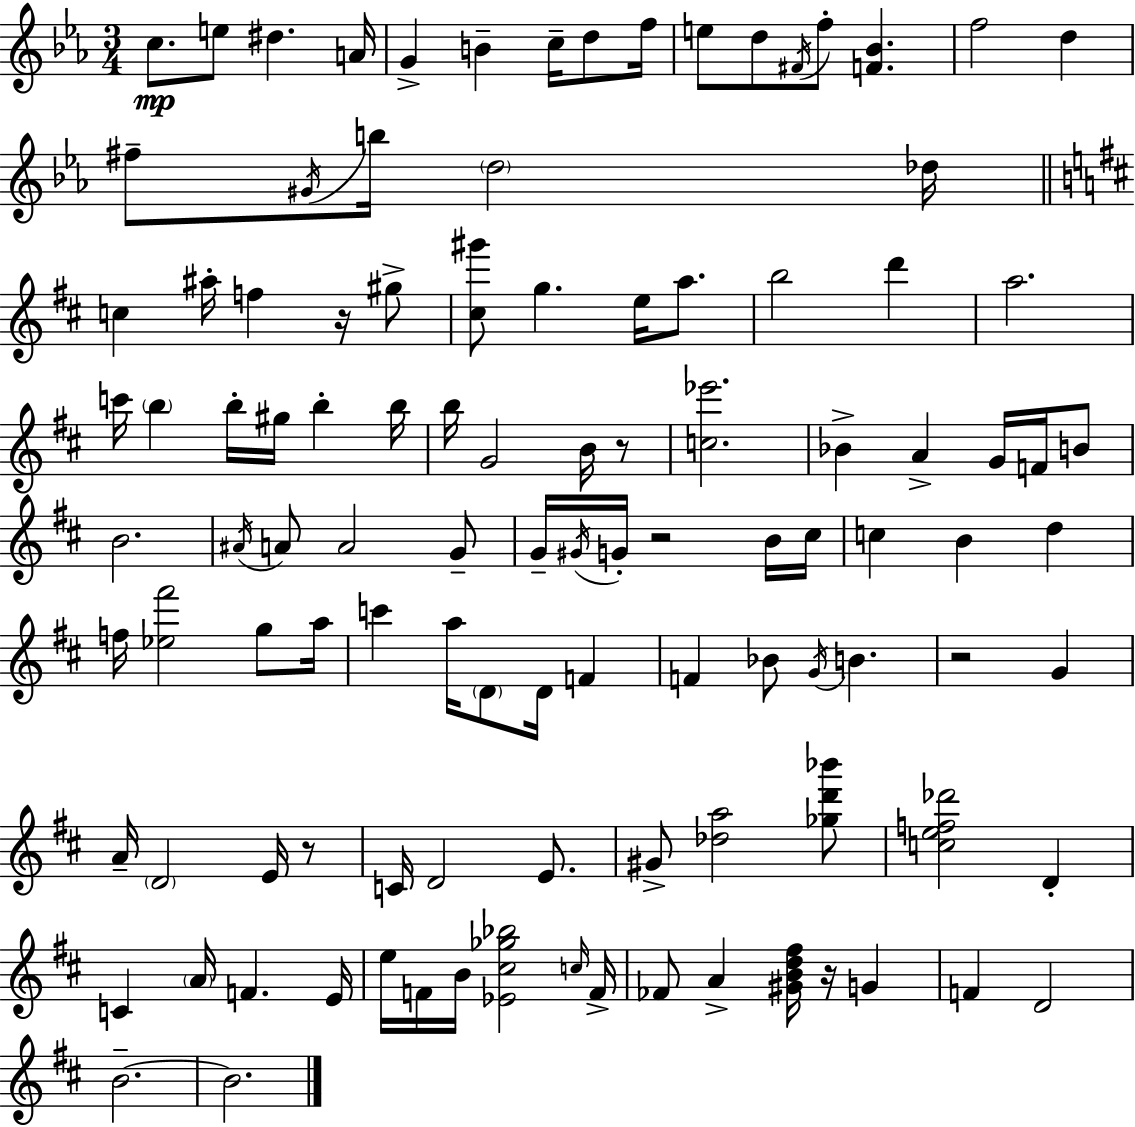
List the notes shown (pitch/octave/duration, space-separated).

C5/e. E5/e D#5/q. A4/s G4/q B4/q C5/s D5/e F5/s E5/e D5/e {F#4/s} F5/e [F4,Bb4]/q. F5/h D5/q F#5/e {G#4/s} B5/s D5/h Db5/s C5/q A#5/s F5/q R/s G#5/e [C#5,G#6]/e G5/q. E5/s A5/e. B5/h D6/q A5/h. C6/s B5/q B5/s G#5/s B5/q B5/s B5/s G4/h B4/s R/e [C5,Eb6]/h. Bb4/q A4/q G4/s F4/s B4/e B4/h. {A#4/s} A4/e A4/h G4/e G4/s {G#4/s} G4/s R/h B4/s C#5/s C5/q B4/q D5/q F5/s [Eb5,F#6]/h G5/e A5/s C6/q A5/s D4/e D4/s F4/q F4/q Bb4/e {G4/s} B4/q. R/h G4/q A4/s D4/h E4/s R/e C4/s D4/h E4/e. G#4/e [Db5,A5]/h [Gb5,D6,Bb6]/e [C5,E5,F5,Db6]/h D4/q C4/q A4/s F4/q. E4/s E5/s F4/s B4/s [Eb4,C#5,Gb5,Bb5]/h {C5/s} F4/s Fb4/e A4/q [G#4,B4,D5,F#5]/s R/s G4/q F4/q D4/h B4/h. B4/h.